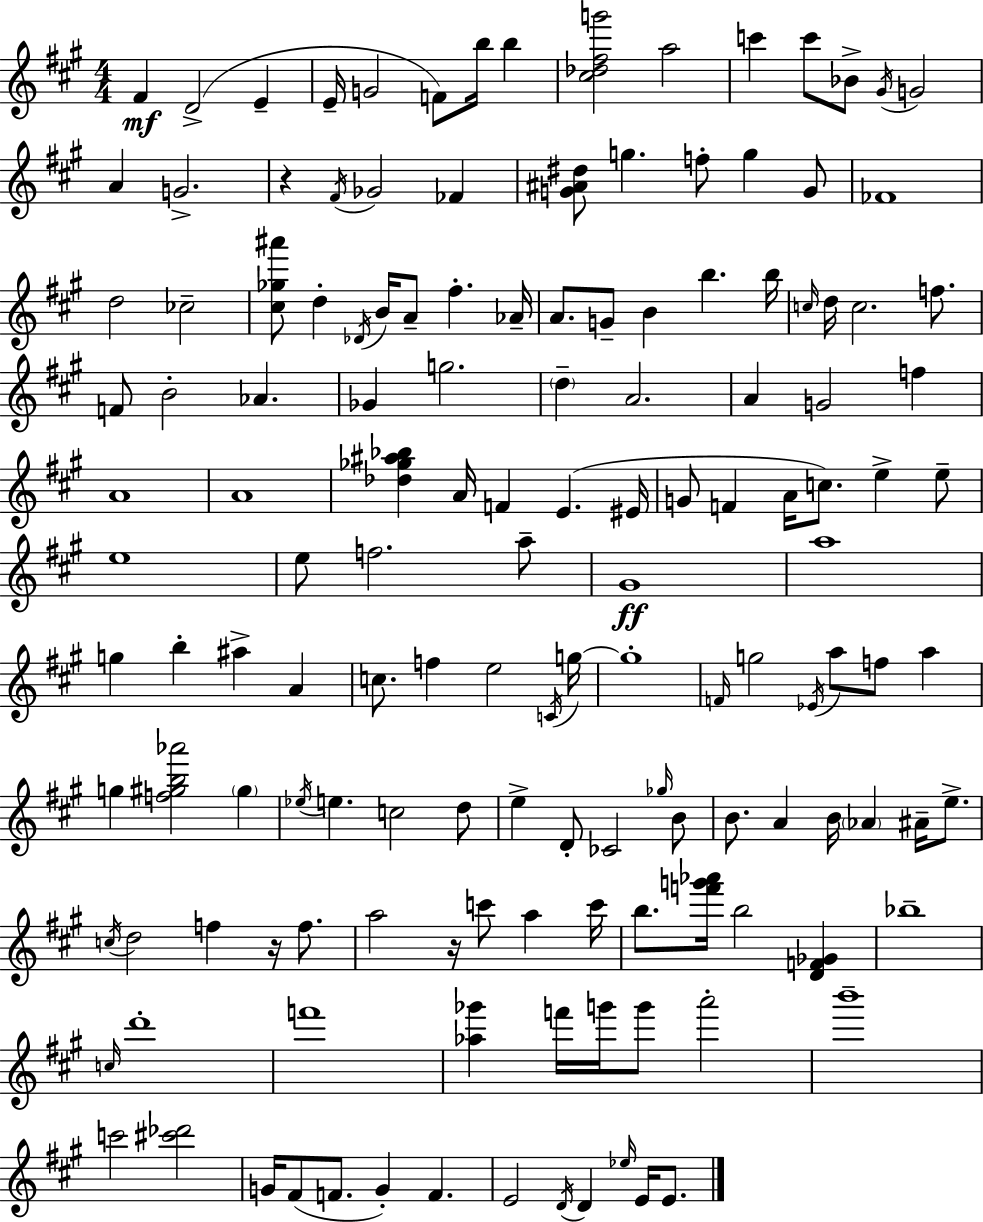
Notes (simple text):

F#4/q D4/h E4/q E4/s G4/h F4/e B5/s B5/q [C#5,Db5,F#5,G6]/h A5/h C6/q C6/e Bb4/e {G#4/s} G4/h A4/q G4/h. R/q {F#4/s} Gb4/h Fb4/q [G4,A#4,D#5]/e G5/q. F5/e G5/q G4/e Fb4/w D5/h Cb5/h [C#5,Gb5,A#6]/e D5/q {Db4/s} B4/s A4/e F#5/q. Ab4/s A4/e. G4/e B4/q B5/q. B5/s {C5/s} D5/s C5/h. F5/e. F4/e B4/h Ab4/q. Gb4/q G5/h. D5/q A4/h. A4/q G4/h F5/q A4/w A4/w [Db5,Gb5,A#5,Bb5]/q A4/s F4/q E4/q. E#4/s G4/e F4/q A4/s C5/e. E5/q E5/e E5/w E5/e F5/h. A5/e G#4/w A5/w G5/q B5/q A#5/q A4/q C5/e. F5/q E5/h {C4/s} G5/s G5/w {F4/s} G5/h {Eb4/s} A5/e F5/e A5/q G5/q [F5,G#5,B5,Ab6]/h G#5/q {Eb5/s} E5/q. C5/h D5/e E5/q D4/e Cb4/h {Gb5/s} B4/e B4/e. A4/q B4/s Ab4/q A#4/s E5/e. {C5/s} D5/h F5/q R/s F5/e. A5/h R/s C6/e A5/q C6/s B5/e. [F6,G6,Ab6]/s B5/h [D4,F4,Gb4]/q Bb5/w {C5/s} D6/w F6/w [Ab5,Gb6]/q F6/s G6/s G6/e A6/h B6/w C6/h [C#6,Db6]/h G4/s F#4/e F4/e. G4/q F4/q. E4/h {D4/s} D4/q {Eb5/s} E4/s E4/e.